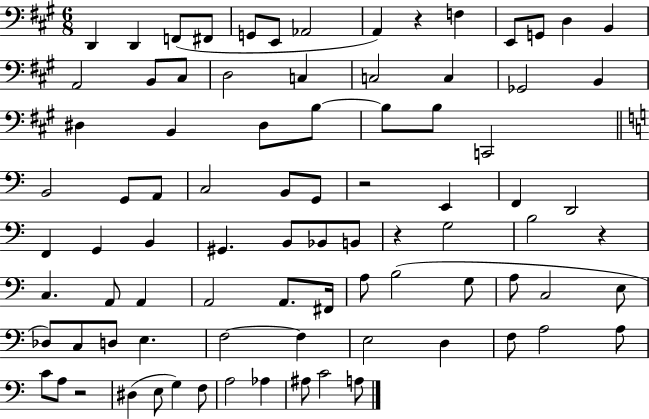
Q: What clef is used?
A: bass